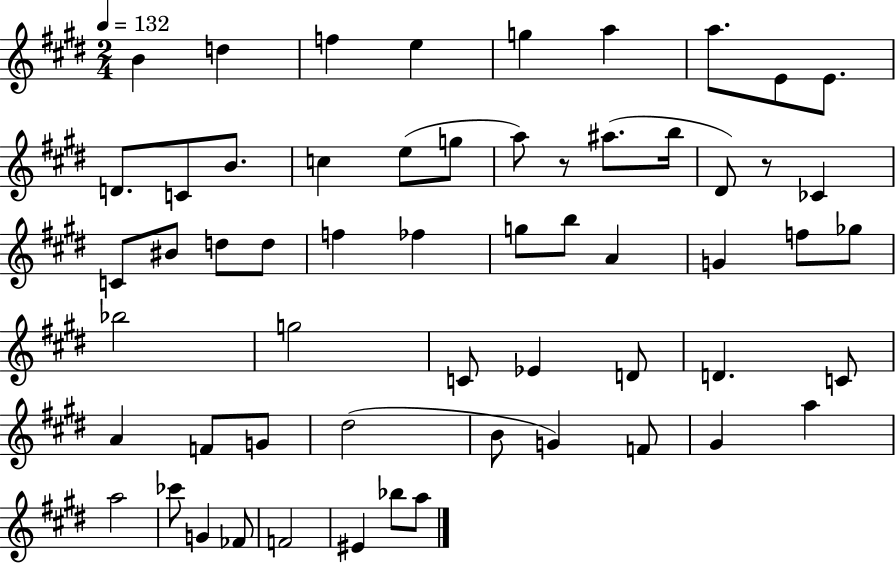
B4/q D5/q F5/q E5/q G5/q A5/q A5/e. E4/e E4/e. D4/e. C4/e B4/e. C5/q E5/e G5/e A5/e R/e A#5/e. B5/s D#4/e R/e Cb4/q C4/e B#4/e D5/e D5/e F5/q Fb5/q G5/e B5/e A4/q G4/q F5/e Gb5/e Bb5/h G5/h C4/e Eb4/q D4/e D4/q. C4/e A4/q F4/e G4/e D#5/h B4/e G4/q F4/e G#4/q A5/q A5/h Cb6/e G4/q Fb4/e F4/h E#4/q Bb5/e A5/e